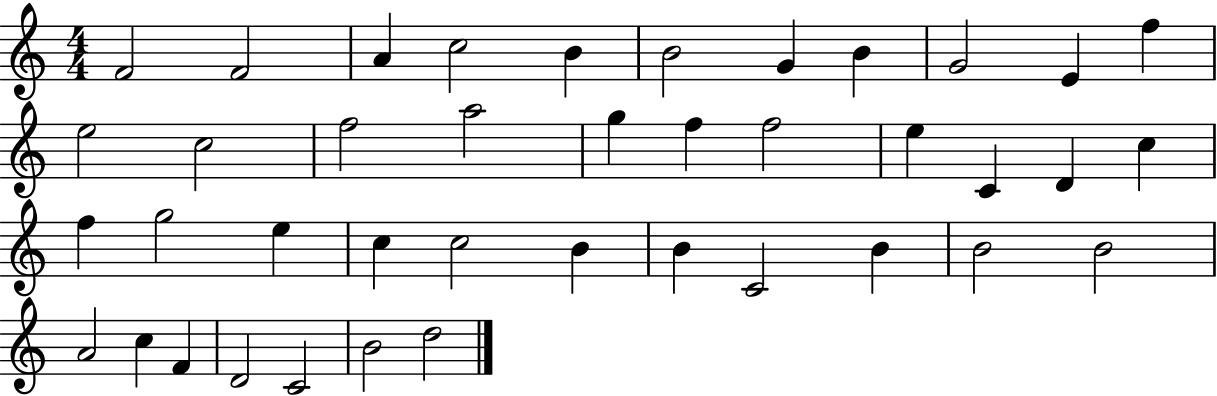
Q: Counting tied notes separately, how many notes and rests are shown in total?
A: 40